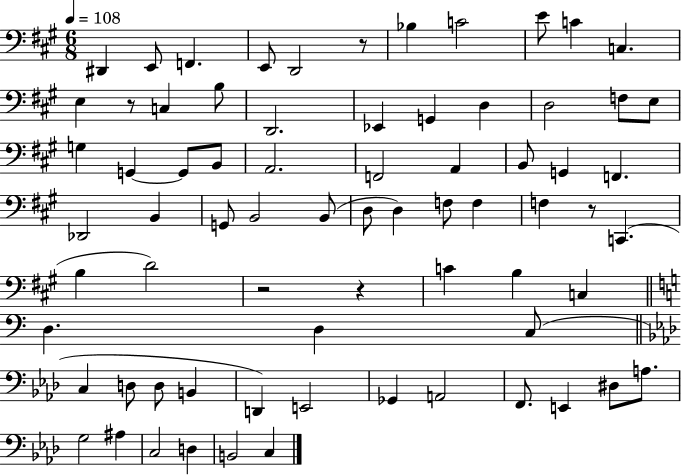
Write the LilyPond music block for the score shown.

{
  \clef bass
  \numericTimeSignature
  \time 6/8
  \key a \major
  \tempo 4 = 108
  dis,4 e,8 f,4. | e,8 d,2 r8 | bes4 c'2 | e'8 c'4 c4. | \break e4 r8 c4 b8 | d,2. | ees,4 g,4 d4 | d2 f8 e8 | \break g4 g,4~ g,8 b,8 | a,2. | f,2 a,4 | b,8 g,4 f,4. | \break des,2 b,4 | g,8 b,2 b,8( | d8 d4) f8 f4 | f4 r8 c,4.( | \break b4 d'2) | r2 r4 | c'4 b4 c4 | \bar "||" \break \key c \major d4. d4 c8( | \bar "||" \break \key aes \major c4 d8 d8 b,4 | d,4) e,2 | ges,4 a,2 | f,8. e,4 dis8 a8. | \break g2 ais4 | c2 d4 | b,2 c4 | \bar "|."
}